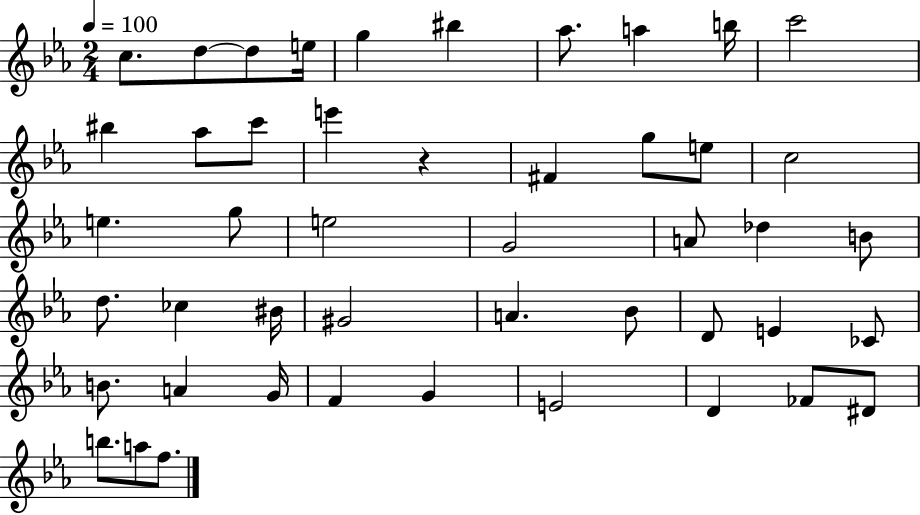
{
  \clef treble
  \numericTimeSignature
  \time 2/4
  \key ees \major
  \tempo 4 = 100
  c''8. d''8~ d''8 e''16 | g''4 bis''4 | aes''8. a''4 b''16 | c'''2 | \break bis''4 aes''8 c'''8 | e'''4 r4 | fis'4 g''8 e''8 | c''2 | \break e''4. g''8 | e''2 | g'2 | a'8 des''4 b'8 | \break d''8. ces''4 bis'16 | gis'2 | a'4. bes'8 | d'8 e'4 ces'8 | \break b'8. a'4 g'16 | f'4 g'4 | e'2 | d'4 fes'8 dis'8 | \break b''8. a''8 f''8. | \bar "|."
}